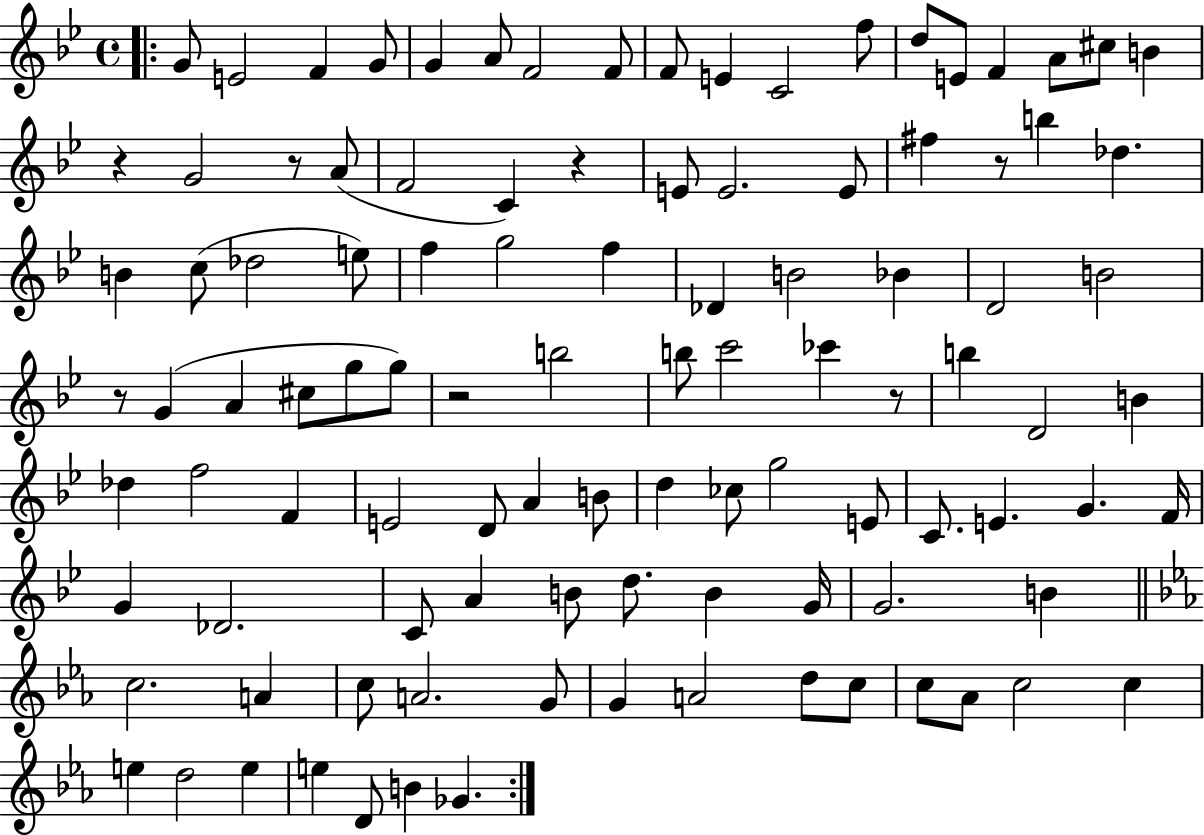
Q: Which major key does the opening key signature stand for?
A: Bb major